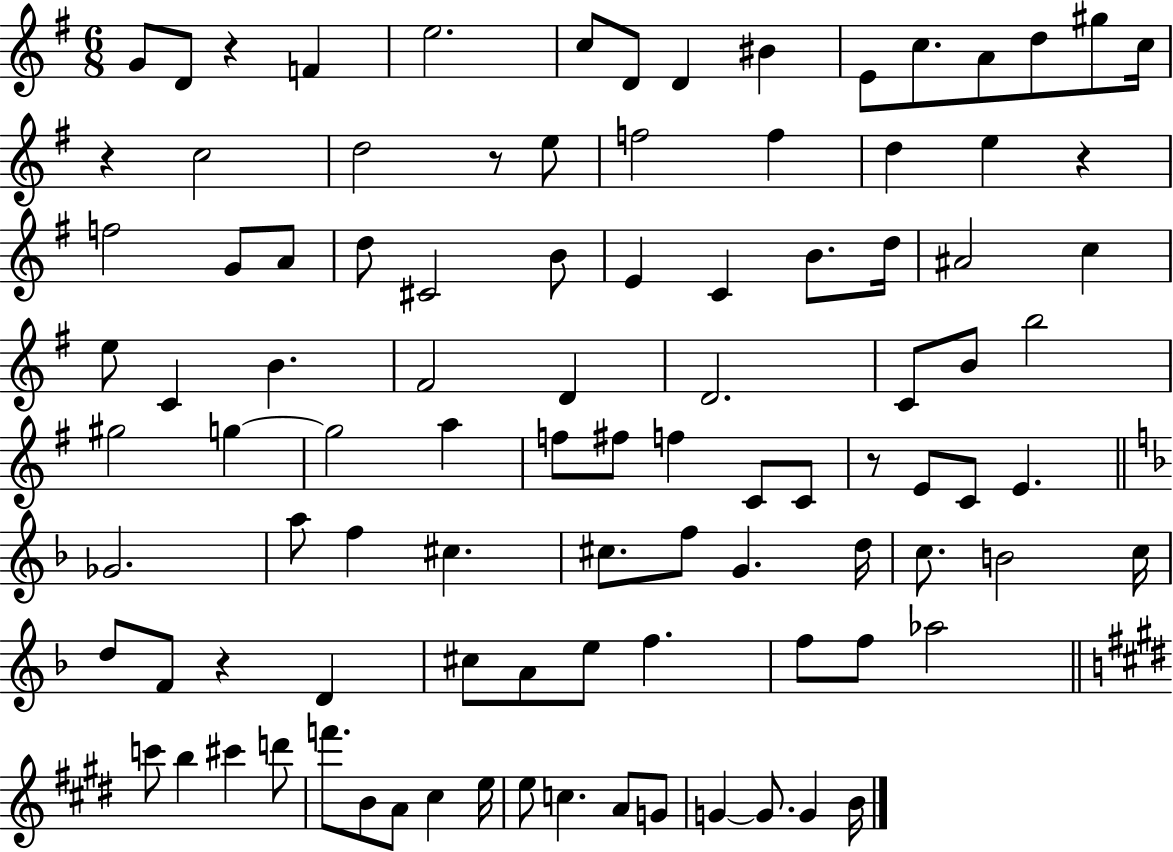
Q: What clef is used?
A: treble